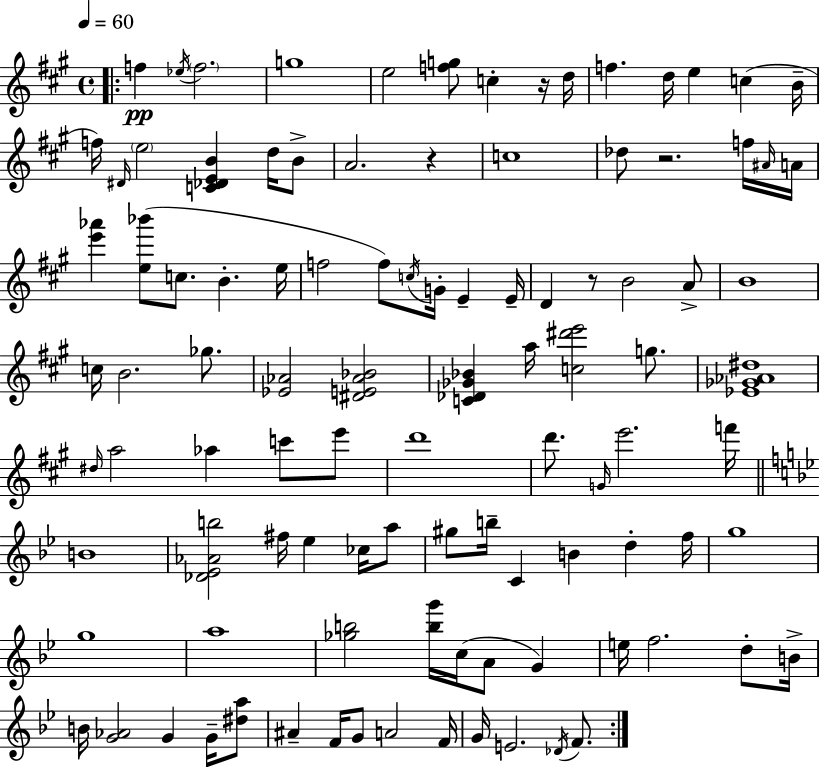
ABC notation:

X:1
T:
M:C
L:1/8
Q:1/4=60
K:A
|: !pp!=f2 {/_e/2} =f6 | =g8 | e4 [=f=g] .=c2 z/2 d/2 | =f3 d/2 e2 (=c2 !tenuto!B/2 |
=f/2) {^D/2} e4 [=C_DEB]2 =d/2 !accent!B | A6 z2 | =c8 | _d z6 =f/2 {^A/2} =A/2 |
[e'_a']2 ([e_b'] =c3/2 .=B3 e/2 | =f4 =f) {/=c/2} .=G/2 !tenuto!E2 !tenuto!E/2 | D2 z B4 !accent!A | B8 |
=c/2 B6 _g3/2 | [_E_A]4 [^D=E_A_B]4 | [=C_D_G_B]2 a/2 [=c^d'e']4 =g3/2 | [_E_G_A^d]8 |
{^d/2} a4 _a2 =c' e' | d'8 | d'3/2 {=G/2} e'6 =f'/2 ||
K:Bb
=B8 | [_DE_A=b]4 ^f/2 e2 _c/2 =a | ^g !tenuto!=b/2 C2 =B2 .d2 f/2 | g8 |
g8 | a8 | [_g=b]4 [=b=g']/2 (c/2 A =G2) | =e/2 f6 .d !accent!=B/2 |
=B/2 [G_A]4 G2 !tenuto!G/2 [^d=a] | !tenuto!^A2 F/2 G =A4 F/2 | G/2 =E6 {/_D/2} F3/2 :|